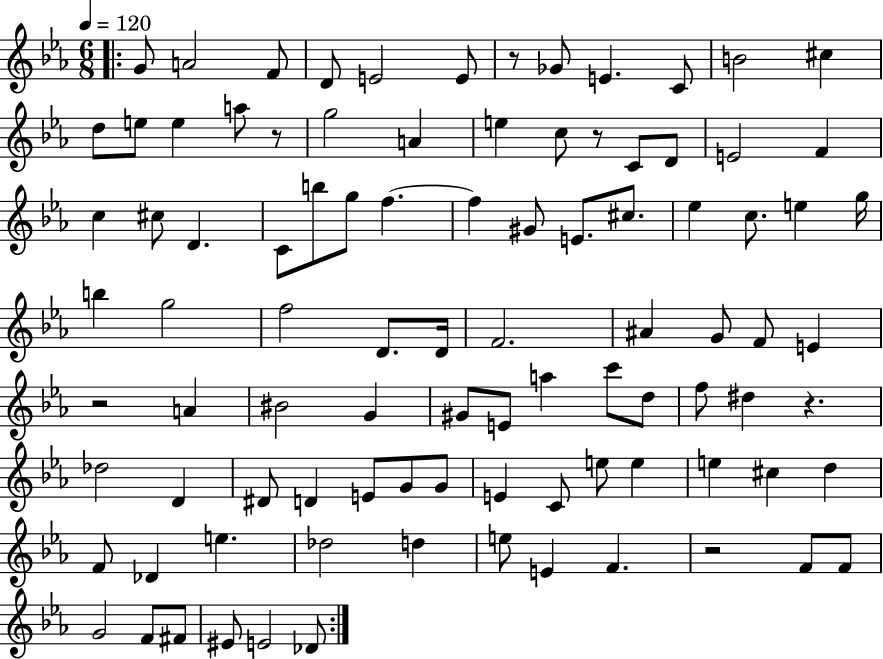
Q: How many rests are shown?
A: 6